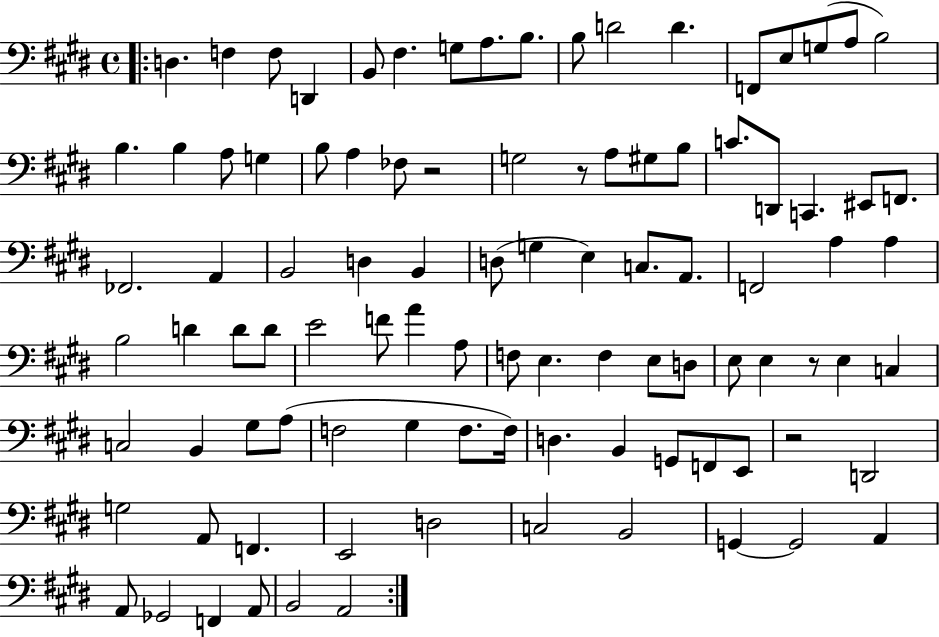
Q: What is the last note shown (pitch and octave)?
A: A2